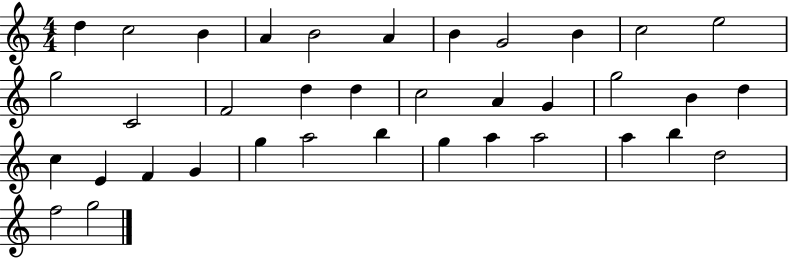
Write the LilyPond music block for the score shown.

{
  \clef treble
  \numericTimeSignature
  \time 4/4
  \key c \major
  d''4 c''2 b'4 | a'4 b'2 a'4 | b'4 g'2 b'4 | c''2 e''2 | \break g''2 c'2 | f'2 d''4 d''4 | c''2 a'4 g'4 | g''2 b'4 d''4 | \break c''4 e'4 f'4 g'4 | g''4 a''2 b''4 | g''4 a''4 a''2 | a''4 b''4 d''2 | \break f''2 g''2 | \bar "|."
}